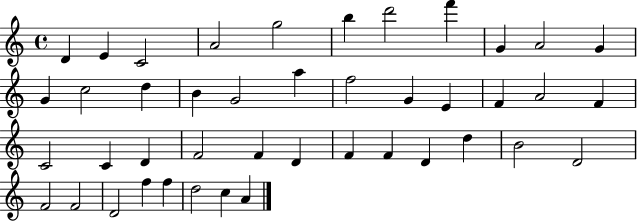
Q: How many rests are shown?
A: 0